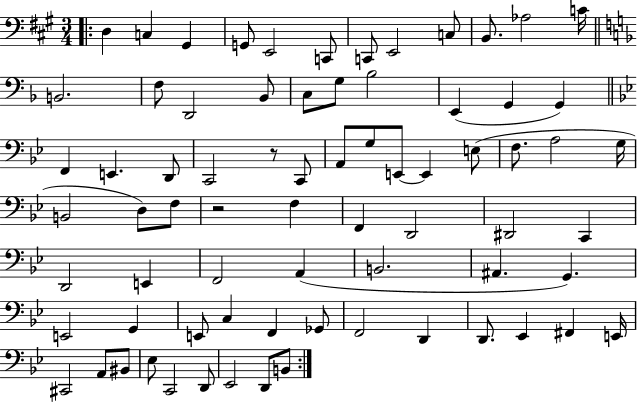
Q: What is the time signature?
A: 3/4